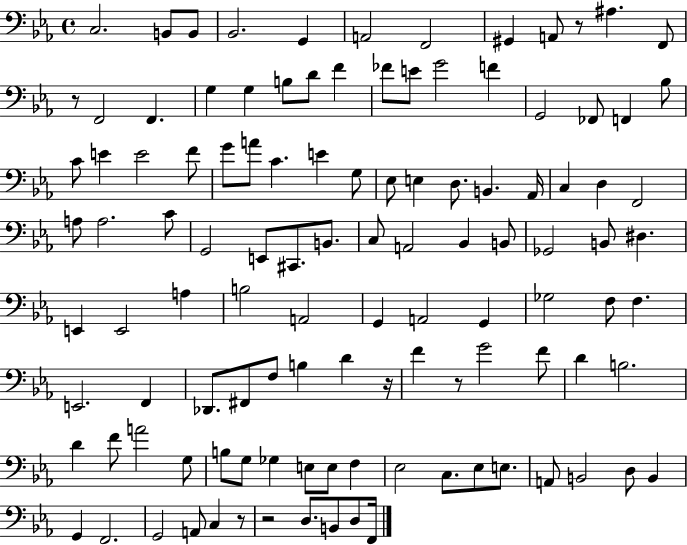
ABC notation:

X:1
T:
M:C
L:1/8
K:Eb clef=bass
C,6 =B,, =B,, | B,,6 G,,2 | =A,,4 F,,4 | ^G,,2 =A,, z ^A,3 F,, |
z F,,4 F,,3 | G,2 G,2 =B, D F2 | _F =E G4 =F2 | G,,4 _F,, =F,,2 B, |
C =E2 =E4 F | G =A C3 =E2 G, | E, =E,2 D,3/2 =B,,3 A,,/2 | C,2 D,2 F,,4 |
=A, =A,6 C | G,,4 =E,, ^C,,3/2 =B,,3/2 | C, =A,,4 B,,2 =B,, | _G,,4 =B,, ^D,3 |
=E,,2 =E,,4 =A,2 | =B,4 =A,,4 | G,,2 =A,,4 G,,2 | _G,4 F, F,3 |
=E,,6 F,,2 | _D,,3/2 ^F,, =F, =B,2 =D2 z/2 | F2 z G4 F | D2 =B,6 |
D2 F =A4 G, | =B, G, _G,2 =E, =E, F,2 | E,4 C,3/2 E, =E,3/2 | =A,, =B,,4 D, =B,,2 |
G,,2 F,,6 | G,,4 =A,, C,2 z | z4 D,3/2 =B,, D, F,,/2 |]